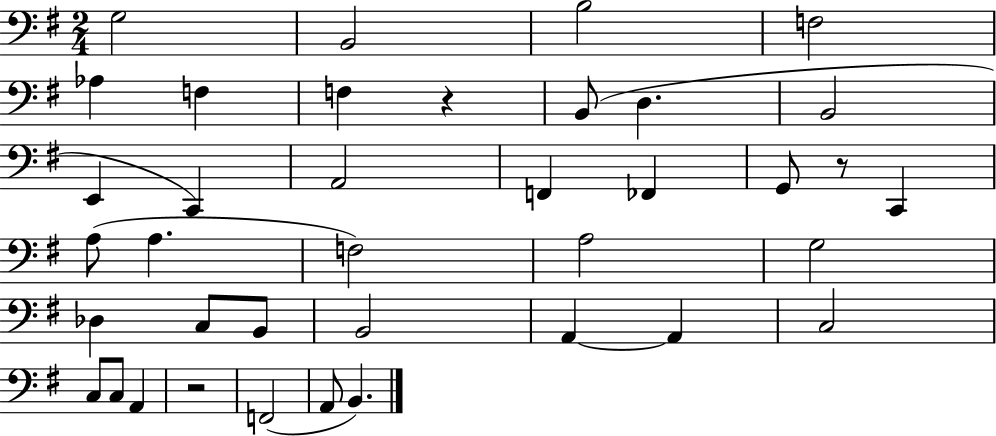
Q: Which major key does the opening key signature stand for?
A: G major